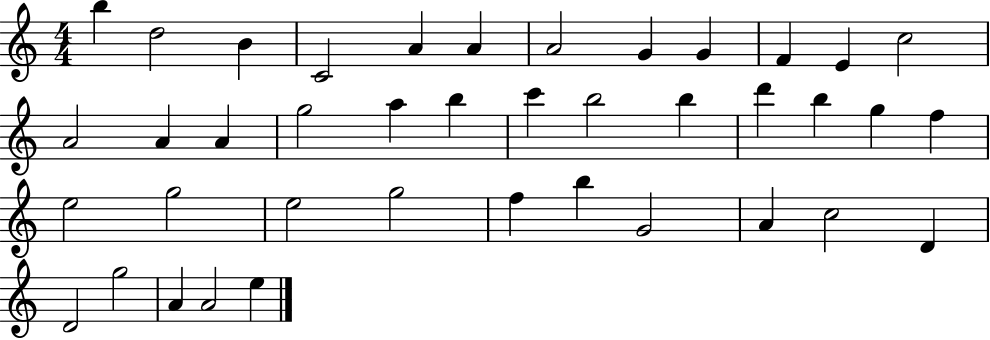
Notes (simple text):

B5/q D5/h B4/q C4/h A4/q A4/q A4/h G4/q G4/q F4/q E4/q C5/h A4/h A4/q A4/q G5/h A5/q B5/q C6/q B5/h B5/q D6/q B5/q G5/q F5/q E5/h G5/h E5/h G5/h F5/q B5/q G4/h A4/q C5/h D4/q D4/h G5/h A4/q A4/h E5/q